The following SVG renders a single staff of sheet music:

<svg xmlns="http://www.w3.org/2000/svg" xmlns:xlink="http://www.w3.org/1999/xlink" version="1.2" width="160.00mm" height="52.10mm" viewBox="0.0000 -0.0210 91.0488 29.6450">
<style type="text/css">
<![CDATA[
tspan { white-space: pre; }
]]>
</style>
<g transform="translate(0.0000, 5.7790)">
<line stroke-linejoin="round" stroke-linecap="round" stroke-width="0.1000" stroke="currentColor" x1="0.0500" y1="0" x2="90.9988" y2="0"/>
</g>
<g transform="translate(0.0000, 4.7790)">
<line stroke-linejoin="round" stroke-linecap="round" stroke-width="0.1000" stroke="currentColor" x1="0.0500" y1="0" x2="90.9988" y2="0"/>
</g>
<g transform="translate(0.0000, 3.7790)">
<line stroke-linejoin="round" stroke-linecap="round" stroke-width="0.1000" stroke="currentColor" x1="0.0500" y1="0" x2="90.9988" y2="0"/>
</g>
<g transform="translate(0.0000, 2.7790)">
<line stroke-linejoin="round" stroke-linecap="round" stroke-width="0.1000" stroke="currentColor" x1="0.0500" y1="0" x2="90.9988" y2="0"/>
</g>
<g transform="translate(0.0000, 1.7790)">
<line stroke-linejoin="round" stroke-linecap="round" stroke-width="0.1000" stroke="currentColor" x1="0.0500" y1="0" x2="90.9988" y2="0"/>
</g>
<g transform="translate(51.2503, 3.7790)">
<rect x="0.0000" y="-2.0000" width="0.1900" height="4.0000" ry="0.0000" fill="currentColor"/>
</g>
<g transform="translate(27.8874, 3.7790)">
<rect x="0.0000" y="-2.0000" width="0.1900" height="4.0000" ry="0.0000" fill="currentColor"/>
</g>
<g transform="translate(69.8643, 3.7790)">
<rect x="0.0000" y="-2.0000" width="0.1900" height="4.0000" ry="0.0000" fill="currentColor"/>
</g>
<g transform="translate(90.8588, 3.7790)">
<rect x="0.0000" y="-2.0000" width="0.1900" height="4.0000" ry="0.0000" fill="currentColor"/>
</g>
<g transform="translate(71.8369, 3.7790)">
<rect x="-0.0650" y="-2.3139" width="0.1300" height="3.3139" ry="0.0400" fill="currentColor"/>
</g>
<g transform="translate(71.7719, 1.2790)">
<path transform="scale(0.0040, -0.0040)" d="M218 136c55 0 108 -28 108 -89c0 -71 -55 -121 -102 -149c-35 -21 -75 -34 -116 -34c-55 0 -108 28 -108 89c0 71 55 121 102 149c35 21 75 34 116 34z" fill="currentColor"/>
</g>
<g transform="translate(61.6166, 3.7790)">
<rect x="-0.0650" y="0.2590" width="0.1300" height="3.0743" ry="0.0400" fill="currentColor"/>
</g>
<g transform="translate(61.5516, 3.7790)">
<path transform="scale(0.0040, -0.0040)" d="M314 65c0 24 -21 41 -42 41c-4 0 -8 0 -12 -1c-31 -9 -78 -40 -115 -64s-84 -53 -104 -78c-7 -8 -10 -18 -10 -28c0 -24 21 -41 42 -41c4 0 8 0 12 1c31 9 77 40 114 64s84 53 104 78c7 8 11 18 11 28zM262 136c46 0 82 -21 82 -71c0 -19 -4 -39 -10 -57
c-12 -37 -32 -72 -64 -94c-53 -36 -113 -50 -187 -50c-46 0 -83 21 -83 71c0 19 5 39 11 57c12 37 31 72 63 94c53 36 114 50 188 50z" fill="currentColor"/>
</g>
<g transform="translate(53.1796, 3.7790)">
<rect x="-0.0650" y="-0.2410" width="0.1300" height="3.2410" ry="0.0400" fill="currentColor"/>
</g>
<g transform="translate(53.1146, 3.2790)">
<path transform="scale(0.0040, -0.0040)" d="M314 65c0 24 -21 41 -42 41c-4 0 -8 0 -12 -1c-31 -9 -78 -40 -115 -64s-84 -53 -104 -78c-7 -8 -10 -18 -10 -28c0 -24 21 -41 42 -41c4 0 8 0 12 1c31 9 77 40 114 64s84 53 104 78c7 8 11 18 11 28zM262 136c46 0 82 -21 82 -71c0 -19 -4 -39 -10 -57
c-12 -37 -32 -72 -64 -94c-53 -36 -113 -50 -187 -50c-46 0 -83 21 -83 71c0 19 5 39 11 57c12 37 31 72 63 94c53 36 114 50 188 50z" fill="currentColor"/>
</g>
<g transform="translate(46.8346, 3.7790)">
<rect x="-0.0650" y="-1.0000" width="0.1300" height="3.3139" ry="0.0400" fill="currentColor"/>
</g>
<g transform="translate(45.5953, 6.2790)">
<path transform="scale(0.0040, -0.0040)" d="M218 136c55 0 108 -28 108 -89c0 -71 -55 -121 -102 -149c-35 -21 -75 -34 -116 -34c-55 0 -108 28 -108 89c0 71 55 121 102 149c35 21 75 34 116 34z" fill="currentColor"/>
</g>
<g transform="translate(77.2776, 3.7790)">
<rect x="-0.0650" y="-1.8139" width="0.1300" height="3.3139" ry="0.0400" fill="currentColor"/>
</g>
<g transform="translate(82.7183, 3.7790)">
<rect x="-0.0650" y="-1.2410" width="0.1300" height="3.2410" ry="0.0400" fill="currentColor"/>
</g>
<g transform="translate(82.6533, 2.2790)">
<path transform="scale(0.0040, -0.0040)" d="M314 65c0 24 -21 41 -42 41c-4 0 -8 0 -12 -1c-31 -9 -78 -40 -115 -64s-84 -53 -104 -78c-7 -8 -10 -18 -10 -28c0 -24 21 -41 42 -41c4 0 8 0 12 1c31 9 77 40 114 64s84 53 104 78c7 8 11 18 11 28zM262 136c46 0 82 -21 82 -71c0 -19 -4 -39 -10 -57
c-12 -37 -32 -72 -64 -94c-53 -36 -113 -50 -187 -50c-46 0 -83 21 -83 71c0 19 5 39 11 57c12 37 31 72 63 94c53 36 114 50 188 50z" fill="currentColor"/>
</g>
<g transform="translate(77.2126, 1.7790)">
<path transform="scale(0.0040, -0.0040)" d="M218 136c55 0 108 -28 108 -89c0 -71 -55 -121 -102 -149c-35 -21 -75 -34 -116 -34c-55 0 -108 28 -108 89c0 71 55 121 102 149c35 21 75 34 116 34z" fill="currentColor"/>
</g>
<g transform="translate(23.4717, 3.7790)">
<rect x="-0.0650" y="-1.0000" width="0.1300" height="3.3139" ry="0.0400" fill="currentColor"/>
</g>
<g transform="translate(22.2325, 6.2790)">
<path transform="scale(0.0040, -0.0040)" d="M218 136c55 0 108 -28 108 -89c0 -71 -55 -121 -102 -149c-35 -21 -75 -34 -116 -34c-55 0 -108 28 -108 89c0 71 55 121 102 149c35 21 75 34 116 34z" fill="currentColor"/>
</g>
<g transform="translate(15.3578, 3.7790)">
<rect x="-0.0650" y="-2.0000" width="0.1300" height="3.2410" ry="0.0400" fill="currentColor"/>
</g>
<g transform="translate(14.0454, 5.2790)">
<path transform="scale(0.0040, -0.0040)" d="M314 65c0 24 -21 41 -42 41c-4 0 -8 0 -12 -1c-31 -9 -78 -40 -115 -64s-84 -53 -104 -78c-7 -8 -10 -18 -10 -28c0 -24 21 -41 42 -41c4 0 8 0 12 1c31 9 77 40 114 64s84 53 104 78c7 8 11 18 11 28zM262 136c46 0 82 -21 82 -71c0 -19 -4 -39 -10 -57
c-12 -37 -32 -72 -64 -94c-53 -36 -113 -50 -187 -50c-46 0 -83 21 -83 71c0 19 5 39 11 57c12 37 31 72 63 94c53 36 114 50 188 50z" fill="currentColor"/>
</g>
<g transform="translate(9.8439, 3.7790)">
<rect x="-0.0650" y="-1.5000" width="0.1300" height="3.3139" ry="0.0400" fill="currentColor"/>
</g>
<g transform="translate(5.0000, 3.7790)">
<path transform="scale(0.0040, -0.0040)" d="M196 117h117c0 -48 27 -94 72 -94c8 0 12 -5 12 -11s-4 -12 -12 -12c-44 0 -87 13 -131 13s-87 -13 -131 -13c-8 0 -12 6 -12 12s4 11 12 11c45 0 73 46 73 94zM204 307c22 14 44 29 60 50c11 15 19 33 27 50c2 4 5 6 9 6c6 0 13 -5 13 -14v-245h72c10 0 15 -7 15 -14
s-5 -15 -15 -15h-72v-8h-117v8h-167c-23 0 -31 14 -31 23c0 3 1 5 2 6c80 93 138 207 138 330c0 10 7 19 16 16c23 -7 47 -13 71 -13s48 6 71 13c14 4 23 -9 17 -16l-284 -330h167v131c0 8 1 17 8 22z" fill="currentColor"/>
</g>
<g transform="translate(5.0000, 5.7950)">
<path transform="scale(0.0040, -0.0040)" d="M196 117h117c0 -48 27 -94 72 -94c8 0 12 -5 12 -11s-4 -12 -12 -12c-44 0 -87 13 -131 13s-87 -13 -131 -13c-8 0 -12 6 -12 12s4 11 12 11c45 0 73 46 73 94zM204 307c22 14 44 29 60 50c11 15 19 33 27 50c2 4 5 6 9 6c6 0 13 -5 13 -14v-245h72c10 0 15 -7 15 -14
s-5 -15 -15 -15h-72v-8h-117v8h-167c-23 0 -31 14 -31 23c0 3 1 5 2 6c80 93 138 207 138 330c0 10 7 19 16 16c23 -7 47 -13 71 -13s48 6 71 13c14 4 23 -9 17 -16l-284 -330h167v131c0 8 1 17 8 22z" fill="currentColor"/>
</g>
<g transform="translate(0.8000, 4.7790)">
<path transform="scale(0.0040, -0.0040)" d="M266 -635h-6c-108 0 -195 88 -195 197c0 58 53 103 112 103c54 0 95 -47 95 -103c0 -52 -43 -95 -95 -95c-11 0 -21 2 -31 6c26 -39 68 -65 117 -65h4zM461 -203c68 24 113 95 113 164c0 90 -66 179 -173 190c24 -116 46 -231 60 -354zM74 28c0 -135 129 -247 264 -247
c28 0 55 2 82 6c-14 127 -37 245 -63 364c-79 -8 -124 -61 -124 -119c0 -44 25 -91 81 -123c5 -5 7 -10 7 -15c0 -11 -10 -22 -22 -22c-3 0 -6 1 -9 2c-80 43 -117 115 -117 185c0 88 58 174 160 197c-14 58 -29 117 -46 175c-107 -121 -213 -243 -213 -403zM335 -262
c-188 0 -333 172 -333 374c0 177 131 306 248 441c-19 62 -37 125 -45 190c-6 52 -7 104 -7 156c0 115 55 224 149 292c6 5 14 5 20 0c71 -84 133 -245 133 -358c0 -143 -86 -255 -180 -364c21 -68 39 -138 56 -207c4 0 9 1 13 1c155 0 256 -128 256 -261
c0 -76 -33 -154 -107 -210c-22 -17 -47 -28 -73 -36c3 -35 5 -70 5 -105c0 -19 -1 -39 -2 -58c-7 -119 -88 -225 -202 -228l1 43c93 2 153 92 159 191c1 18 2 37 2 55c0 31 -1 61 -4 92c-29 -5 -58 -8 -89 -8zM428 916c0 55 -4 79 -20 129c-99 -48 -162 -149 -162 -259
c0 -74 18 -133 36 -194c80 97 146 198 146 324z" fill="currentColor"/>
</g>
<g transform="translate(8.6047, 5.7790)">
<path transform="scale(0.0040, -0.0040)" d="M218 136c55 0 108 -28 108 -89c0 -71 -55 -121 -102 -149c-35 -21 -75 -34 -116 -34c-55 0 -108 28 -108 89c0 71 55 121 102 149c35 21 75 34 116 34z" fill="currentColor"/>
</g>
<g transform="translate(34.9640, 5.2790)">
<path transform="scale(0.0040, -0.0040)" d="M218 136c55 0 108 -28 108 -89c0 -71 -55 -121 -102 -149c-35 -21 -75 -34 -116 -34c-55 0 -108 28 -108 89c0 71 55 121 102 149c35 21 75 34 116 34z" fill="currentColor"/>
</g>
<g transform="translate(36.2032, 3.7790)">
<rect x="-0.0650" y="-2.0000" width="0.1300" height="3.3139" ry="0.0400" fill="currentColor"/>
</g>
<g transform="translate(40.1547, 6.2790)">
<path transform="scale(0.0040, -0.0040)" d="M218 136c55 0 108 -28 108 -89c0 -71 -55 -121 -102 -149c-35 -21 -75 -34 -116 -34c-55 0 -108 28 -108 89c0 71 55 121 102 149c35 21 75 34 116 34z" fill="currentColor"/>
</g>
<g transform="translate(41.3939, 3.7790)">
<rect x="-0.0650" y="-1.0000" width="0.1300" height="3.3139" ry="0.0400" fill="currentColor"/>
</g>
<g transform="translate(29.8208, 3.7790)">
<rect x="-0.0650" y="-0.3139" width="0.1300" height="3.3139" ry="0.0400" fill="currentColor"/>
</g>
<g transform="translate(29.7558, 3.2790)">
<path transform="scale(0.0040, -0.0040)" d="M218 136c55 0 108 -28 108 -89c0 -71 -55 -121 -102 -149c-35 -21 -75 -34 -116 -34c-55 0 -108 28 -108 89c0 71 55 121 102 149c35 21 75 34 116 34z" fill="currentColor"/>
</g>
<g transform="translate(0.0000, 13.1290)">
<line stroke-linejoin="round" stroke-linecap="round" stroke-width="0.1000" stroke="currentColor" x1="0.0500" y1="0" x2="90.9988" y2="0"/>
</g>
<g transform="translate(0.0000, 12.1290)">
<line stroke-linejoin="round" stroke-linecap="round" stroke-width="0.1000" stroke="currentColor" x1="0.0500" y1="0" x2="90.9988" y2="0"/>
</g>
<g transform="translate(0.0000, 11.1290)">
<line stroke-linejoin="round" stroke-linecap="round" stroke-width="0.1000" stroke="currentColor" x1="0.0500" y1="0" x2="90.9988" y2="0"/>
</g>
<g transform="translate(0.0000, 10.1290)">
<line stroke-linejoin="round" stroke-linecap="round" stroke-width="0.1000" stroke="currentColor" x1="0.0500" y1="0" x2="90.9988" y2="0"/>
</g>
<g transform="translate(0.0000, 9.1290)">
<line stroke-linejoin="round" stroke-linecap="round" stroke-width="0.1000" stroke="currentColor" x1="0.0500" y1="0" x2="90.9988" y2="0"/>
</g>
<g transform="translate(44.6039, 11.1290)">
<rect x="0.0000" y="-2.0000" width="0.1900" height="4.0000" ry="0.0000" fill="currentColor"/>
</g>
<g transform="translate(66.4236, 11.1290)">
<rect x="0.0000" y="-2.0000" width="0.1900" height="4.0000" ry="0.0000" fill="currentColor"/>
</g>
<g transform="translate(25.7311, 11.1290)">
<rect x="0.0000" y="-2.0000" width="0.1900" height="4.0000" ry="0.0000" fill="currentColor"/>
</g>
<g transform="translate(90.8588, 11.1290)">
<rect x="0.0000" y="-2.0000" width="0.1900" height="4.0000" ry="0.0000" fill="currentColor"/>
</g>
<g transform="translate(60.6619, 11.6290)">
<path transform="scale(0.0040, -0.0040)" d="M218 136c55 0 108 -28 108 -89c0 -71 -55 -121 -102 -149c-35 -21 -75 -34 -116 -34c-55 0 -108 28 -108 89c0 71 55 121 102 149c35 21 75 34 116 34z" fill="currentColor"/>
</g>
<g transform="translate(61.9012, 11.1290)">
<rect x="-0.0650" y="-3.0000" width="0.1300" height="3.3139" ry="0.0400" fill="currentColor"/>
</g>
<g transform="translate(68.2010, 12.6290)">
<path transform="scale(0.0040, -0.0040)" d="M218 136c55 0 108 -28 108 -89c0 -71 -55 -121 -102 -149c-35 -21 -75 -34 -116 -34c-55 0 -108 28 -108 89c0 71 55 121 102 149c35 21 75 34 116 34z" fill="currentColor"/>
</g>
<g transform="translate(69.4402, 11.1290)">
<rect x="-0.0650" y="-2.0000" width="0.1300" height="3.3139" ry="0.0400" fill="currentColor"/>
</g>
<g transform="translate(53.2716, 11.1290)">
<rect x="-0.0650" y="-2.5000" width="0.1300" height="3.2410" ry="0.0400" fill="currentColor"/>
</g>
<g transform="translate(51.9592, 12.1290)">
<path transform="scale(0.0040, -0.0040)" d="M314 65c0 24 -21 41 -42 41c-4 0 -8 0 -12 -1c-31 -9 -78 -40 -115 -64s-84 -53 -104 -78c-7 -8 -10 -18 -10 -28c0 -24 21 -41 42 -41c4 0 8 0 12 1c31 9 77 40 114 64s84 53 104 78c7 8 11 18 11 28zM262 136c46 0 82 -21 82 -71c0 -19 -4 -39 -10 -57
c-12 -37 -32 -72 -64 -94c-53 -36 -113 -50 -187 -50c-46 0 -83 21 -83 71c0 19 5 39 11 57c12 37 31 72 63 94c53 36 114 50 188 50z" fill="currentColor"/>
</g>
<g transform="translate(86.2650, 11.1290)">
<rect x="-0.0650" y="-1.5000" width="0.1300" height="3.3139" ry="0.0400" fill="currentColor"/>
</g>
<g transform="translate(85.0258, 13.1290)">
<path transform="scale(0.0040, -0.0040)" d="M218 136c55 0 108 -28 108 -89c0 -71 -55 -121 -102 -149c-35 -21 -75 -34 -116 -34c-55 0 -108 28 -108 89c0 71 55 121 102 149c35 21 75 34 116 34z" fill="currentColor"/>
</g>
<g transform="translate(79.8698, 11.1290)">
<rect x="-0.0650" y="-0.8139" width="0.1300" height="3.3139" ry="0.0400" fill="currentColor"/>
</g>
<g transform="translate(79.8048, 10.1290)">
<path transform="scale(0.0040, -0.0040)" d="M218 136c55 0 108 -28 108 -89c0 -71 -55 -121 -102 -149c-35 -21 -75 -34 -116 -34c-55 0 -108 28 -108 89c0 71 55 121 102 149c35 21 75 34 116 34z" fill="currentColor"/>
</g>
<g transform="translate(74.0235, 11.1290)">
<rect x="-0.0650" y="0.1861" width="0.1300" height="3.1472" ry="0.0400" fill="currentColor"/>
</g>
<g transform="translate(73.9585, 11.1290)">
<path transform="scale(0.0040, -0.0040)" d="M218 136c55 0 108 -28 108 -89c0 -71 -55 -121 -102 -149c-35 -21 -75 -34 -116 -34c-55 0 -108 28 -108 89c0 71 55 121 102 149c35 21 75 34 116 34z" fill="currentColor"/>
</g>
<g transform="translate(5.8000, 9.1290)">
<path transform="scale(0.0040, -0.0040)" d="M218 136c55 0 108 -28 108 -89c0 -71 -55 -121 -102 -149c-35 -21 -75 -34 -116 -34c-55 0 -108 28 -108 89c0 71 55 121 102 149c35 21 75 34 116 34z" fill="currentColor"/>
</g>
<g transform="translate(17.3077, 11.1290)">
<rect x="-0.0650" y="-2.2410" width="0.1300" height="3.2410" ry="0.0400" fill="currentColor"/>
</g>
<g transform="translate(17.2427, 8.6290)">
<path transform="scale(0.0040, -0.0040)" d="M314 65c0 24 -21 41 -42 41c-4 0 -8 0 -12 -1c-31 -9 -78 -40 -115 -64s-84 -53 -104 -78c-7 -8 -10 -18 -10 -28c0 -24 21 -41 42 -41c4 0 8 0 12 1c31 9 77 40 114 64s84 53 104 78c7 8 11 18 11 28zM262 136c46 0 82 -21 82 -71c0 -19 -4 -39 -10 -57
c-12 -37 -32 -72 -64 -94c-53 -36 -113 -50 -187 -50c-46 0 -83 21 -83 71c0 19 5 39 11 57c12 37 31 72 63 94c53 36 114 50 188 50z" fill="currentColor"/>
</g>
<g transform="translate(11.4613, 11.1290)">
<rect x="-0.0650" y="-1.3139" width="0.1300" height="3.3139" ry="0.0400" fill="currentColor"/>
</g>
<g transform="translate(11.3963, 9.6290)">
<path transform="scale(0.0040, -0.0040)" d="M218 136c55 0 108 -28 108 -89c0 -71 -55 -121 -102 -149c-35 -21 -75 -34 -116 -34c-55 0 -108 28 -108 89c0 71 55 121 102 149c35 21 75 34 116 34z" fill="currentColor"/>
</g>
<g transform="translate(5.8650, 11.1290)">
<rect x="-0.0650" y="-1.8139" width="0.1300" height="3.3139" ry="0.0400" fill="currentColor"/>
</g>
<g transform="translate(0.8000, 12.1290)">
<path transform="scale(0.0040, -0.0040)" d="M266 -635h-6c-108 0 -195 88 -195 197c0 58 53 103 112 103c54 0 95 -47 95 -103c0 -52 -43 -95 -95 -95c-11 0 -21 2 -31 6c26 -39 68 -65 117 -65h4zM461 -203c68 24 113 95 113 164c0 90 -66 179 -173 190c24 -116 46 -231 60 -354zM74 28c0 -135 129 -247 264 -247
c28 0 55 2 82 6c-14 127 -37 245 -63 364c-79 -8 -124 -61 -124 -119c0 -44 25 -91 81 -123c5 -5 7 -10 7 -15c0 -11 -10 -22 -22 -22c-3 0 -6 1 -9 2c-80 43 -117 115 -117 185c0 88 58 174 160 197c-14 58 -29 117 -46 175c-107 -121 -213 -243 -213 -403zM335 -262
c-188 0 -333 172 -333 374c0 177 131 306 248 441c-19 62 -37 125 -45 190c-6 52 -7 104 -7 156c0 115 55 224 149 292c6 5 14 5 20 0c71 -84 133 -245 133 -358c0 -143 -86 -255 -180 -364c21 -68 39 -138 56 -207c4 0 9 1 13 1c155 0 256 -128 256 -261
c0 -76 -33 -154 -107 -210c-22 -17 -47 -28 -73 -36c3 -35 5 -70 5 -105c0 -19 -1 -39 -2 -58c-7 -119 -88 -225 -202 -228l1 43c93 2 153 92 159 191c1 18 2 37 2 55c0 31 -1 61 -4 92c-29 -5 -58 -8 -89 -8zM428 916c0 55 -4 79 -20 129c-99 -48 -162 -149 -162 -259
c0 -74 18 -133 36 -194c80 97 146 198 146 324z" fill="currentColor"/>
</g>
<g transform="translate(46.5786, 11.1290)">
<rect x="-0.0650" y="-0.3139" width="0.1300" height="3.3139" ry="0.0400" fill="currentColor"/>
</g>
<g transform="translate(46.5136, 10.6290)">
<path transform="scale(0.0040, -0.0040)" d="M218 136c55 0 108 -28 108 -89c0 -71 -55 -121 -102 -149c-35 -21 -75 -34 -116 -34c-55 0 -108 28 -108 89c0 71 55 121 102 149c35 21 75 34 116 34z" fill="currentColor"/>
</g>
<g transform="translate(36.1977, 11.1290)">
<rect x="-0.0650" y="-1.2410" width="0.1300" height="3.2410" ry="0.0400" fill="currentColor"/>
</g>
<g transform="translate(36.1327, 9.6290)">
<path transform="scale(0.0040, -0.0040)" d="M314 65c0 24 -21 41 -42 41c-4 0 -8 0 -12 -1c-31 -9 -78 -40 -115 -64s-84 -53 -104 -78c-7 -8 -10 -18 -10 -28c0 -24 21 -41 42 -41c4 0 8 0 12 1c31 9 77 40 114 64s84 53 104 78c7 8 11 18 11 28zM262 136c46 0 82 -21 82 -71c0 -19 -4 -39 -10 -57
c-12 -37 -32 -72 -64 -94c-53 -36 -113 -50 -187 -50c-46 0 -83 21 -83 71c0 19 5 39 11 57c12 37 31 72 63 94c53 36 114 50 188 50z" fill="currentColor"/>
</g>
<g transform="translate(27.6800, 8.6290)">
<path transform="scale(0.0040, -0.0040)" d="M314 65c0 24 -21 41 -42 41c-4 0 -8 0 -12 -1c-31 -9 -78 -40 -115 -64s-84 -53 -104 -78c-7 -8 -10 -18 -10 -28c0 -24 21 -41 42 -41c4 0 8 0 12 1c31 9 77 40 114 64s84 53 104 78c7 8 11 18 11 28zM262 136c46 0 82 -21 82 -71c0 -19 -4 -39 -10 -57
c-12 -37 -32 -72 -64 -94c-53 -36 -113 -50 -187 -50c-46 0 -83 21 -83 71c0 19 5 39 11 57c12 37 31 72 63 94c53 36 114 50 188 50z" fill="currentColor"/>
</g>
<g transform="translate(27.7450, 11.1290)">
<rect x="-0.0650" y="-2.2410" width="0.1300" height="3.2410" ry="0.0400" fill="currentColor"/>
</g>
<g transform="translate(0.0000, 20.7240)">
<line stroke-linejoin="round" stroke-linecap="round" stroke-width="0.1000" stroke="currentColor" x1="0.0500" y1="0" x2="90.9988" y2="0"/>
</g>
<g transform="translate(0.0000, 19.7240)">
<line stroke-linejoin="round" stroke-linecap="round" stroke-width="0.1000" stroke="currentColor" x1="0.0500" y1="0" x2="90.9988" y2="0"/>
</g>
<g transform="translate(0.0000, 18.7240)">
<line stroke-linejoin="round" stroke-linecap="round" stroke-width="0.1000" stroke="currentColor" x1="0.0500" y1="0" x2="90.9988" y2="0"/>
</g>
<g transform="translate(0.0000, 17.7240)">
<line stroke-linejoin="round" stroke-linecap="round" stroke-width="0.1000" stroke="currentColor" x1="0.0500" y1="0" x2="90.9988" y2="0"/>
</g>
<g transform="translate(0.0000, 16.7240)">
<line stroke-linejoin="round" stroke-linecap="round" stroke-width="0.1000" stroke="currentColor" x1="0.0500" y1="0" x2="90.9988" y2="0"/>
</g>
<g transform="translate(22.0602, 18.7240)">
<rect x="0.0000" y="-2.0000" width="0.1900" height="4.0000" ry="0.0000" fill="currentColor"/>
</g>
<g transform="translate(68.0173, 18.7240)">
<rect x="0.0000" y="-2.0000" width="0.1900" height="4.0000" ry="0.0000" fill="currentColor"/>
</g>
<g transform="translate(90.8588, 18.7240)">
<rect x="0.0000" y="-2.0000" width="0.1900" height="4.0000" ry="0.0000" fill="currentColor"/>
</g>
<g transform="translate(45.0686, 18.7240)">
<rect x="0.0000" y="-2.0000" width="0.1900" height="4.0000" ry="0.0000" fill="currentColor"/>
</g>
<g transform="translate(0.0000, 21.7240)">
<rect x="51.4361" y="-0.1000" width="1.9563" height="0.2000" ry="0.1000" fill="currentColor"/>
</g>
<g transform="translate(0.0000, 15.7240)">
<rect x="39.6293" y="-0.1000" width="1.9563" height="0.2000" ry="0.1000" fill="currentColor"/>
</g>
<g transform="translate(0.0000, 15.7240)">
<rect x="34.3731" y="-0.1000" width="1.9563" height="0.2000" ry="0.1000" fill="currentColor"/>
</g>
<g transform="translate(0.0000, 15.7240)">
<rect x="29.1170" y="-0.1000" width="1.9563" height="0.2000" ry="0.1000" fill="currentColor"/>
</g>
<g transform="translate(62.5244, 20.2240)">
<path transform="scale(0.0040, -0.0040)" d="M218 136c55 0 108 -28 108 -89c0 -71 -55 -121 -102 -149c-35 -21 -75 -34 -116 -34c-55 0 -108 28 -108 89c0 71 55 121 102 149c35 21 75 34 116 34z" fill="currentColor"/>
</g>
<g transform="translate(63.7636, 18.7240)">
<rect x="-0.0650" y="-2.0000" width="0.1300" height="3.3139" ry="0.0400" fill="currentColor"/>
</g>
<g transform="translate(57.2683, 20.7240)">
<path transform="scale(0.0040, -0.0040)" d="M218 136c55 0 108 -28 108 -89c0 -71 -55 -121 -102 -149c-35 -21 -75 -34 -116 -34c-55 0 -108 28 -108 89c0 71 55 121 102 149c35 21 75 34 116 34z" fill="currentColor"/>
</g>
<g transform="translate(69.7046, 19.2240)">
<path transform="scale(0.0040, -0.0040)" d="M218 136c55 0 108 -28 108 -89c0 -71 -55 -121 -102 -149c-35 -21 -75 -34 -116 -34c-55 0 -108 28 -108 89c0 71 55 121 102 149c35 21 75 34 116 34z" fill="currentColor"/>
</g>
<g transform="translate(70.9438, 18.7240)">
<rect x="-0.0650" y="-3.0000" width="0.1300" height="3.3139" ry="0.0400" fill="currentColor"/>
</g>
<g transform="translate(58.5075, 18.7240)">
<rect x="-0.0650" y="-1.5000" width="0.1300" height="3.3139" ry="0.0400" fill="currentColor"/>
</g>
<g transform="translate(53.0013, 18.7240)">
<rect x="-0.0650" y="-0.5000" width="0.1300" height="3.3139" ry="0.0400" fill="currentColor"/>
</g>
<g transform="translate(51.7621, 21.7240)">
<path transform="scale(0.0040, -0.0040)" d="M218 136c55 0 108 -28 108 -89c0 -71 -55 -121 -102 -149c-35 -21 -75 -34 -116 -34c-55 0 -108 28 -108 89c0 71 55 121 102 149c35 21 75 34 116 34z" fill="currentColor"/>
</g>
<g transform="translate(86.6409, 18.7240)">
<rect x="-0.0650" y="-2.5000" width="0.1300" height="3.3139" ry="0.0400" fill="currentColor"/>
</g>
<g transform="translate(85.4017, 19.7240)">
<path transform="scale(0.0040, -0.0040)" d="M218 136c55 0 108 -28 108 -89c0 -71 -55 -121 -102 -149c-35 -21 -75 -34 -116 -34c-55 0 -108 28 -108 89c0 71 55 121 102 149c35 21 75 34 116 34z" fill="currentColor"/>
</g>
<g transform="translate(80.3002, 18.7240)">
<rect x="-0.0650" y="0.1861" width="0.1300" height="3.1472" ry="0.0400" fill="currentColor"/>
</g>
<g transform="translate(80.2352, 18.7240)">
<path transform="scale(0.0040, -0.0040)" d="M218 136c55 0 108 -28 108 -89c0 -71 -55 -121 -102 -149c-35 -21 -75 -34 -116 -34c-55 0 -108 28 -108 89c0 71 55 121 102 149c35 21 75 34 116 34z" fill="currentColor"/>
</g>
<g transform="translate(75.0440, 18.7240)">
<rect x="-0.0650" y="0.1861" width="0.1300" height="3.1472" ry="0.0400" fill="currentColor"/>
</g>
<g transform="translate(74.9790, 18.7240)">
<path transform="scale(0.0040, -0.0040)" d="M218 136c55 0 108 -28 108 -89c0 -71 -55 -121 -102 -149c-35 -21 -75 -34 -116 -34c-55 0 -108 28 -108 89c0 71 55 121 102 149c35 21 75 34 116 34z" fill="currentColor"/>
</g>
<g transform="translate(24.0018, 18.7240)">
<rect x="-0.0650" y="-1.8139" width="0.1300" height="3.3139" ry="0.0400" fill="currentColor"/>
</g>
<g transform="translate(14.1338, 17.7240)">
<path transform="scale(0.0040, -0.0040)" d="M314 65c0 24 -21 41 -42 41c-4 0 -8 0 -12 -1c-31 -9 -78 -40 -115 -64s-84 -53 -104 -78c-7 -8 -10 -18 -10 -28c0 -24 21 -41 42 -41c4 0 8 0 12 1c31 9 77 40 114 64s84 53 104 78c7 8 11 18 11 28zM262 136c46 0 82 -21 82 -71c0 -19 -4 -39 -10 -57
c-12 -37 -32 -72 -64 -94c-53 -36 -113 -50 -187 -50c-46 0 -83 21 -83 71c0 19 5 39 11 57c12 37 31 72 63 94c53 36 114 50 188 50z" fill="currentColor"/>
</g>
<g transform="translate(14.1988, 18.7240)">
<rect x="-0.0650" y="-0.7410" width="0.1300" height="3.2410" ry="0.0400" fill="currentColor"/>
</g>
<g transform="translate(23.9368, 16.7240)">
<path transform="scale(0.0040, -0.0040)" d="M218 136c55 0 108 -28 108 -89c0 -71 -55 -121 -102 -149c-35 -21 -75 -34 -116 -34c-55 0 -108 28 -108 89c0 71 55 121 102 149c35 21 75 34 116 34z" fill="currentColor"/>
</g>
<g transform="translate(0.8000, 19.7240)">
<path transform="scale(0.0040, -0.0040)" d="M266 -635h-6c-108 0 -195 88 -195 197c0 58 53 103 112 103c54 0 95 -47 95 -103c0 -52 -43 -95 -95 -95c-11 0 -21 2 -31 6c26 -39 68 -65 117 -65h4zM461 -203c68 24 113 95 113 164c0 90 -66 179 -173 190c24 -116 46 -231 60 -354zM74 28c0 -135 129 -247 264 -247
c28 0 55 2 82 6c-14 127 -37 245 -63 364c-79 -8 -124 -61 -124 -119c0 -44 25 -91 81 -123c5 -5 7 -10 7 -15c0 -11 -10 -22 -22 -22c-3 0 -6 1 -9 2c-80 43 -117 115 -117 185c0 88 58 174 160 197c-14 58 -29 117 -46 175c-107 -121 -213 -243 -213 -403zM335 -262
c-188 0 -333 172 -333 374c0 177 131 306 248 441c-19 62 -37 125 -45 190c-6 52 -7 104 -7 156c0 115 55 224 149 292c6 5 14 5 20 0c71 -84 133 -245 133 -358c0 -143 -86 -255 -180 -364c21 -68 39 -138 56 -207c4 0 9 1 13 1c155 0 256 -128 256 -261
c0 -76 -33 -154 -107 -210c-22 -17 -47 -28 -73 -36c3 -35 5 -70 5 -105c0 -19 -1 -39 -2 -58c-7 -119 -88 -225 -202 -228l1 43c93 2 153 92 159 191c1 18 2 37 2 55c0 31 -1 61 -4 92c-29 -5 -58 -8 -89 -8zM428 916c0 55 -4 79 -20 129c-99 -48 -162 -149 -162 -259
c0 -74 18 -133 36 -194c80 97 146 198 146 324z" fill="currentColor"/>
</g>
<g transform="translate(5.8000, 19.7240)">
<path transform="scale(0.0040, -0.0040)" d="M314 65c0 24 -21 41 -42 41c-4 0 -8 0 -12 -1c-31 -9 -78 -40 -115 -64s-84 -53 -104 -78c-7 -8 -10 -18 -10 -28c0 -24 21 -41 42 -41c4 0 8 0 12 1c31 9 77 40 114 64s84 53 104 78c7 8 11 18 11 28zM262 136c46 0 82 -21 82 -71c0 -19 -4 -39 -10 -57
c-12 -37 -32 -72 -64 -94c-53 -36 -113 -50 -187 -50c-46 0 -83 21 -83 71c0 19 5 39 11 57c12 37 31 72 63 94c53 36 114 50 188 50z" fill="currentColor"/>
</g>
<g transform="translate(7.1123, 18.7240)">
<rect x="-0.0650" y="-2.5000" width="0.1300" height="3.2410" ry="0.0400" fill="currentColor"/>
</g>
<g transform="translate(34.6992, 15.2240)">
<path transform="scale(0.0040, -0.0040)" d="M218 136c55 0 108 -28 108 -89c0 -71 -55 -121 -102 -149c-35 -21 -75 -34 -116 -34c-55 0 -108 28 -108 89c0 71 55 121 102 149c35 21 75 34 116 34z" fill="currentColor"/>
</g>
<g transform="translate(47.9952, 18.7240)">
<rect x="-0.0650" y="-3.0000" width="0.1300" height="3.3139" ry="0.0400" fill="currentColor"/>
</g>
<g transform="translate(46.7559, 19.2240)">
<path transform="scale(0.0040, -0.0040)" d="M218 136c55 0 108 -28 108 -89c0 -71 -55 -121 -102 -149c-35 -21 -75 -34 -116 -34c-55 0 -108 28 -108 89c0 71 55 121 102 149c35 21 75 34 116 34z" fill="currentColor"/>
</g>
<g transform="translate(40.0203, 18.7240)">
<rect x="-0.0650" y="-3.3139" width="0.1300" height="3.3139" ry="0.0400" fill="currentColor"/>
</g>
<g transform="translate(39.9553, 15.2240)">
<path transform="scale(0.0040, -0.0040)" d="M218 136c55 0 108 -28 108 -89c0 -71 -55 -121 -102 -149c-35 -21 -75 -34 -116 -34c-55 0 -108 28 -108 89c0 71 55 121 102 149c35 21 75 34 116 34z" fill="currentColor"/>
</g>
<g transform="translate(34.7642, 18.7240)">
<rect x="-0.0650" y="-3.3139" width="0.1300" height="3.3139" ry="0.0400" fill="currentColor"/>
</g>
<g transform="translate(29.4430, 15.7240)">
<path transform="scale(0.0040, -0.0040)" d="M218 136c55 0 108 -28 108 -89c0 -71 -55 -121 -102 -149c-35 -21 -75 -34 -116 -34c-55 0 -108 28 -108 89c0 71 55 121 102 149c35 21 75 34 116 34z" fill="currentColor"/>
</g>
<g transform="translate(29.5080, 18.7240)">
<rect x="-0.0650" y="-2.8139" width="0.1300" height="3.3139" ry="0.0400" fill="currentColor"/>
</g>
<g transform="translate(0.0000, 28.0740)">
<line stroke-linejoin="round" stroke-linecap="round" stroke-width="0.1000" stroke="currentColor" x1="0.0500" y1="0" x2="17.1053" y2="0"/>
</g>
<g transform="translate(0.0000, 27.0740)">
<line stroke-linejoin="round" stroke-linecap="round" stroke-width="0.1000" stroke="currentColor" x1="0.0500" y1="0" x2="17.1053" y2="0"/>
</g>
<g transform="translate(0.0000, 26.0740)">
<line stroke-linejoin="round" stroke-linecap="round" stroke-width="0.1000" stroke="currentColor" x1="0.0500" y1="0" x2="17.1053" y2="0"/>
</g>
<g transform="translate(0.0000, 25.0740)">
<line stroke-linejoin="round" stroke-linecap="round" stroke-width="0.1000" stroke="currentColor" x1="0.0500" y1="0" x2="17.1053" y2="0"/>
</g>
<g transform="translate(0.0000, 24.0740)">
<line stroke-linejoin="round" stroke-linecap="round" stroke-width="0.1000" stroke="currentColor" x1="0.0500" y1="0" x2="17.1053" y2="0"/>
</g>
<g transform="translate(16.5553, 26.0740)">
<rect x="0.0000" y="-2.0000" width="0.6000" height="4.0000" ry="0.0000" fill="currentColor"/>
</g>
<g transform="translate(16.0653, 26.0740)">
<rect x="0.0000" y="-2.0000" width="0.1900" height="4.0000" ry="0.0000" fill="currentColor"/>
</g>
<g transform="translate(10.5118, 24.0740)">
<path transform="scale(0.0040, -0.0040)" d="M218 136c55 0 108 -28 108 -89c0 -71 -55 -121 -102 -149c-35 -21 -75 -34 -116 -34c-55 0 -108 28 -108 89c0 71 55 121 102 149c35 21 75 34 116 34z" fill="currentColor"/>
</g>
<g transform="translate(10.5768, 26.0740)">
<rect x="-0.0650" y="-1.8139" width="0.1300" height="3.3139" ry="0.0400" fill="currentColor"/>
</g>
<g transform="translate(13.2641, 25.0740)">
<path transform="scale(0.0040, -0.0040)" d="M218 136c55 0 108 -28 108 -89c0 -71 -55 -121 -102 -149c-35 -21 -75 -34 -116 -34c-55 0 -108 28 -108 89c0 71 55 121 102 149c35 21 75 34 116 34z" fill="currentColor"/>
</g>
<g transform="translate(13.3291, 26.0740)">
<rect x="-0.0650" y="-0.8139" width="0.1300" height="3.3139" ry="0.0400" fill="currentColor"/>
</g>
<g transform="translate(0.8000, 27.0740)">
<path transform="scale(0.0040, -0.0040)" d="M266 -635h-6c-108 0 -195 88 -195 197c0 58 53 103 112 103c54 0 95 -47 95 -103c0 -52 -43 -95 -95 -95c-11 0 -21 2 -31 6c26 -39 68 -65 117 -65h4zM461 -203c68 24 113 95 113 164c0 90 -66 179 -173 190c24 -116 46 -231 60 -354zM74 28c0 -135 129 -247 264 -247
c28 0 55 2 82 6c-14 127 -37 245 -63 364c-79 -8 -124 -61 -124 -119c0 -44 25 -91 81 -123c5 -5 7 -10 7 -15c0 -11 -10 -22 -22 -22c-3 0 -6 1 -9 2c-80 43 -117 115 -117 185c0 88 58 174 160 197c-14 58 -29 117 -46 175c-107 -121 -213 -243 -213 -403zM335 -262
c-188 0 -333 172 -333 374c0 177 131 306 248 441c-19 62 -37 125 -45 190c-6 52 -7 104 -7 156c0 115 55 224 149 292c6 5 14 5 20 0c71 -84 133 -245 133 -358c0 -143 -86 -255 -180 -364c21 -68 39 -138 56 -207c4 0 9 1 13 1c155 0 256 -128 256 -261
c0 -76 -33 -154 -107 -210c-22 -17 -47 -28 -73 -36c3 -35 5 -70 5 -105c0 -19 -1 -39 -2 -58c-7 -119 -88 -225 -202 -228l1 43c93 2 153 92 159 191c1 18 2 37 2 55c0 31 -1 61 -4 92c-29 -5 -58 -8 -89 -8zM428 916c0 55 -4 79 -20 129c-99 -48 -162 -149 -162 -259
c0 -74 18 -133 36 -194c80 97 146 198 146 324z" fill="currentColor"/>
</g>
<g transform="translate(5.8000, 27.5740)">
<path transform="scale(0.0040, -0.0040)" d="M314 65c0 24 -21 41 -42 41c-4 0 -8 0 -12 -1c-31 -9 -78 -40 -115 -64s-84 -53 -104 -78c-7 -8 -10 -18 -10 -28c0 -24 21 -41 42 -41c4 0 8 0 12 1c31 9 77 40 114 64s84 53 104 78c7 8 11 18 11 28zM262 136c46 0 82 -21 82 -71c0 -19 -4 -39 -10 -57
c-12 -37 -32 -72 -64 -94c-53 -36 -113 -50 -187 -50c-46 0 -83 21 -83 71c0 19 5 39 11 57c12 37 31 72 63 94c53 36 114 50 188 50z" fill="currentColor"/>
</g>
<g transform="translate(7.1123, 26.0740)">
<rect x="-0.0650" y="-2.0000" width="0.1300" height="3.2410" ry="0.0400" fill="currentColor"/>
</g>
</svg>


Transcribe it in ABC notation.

X:1
T:
M:4/4
L:1/8
K:C
E2 F4 D2 | c2 F2 D2 D2 | c4 B4 | g2 f2 e4 |
f2 e2 g4 | g4 e4 | c2 G4 A2 | F2 B2 d2 E2 |
G4 d4 | f2 a2 b2 b2 | A2 C2 E2 F2 | A2 B2 B2 G2 |
F4 f2 d2 |]